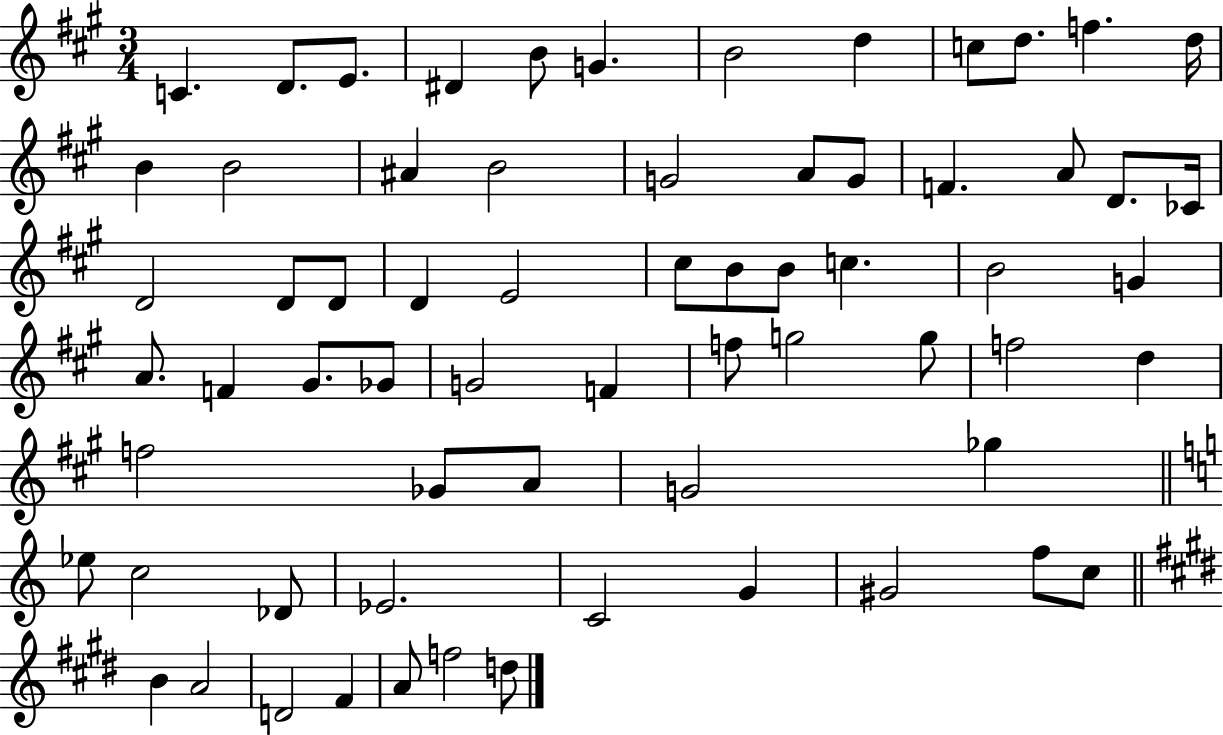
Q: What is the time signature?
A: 3/4